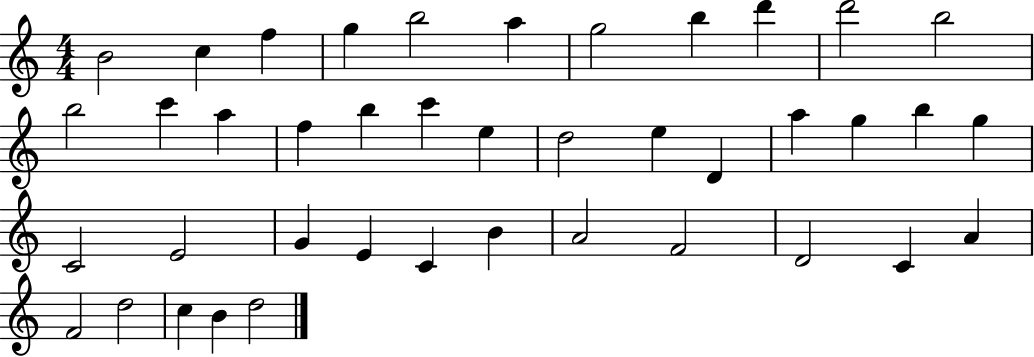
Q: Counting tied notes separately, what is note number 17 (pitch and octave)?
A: C6